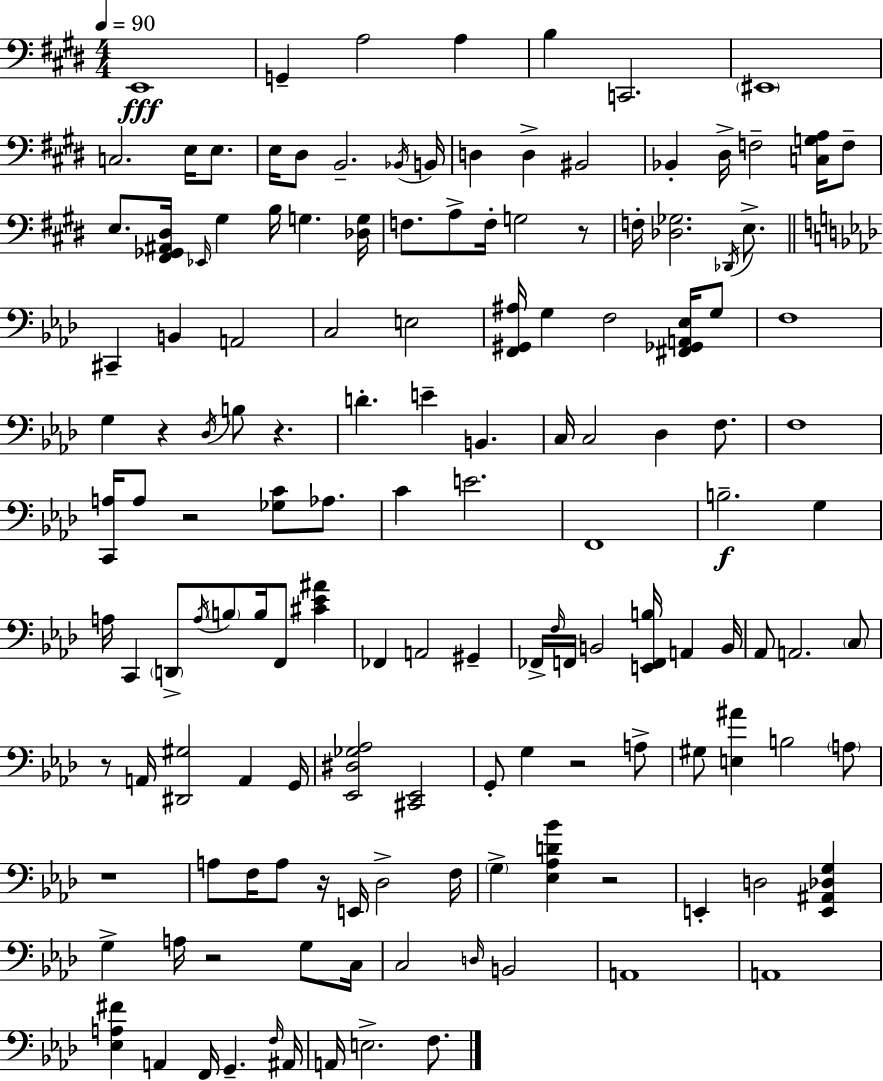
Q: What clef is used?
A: bass